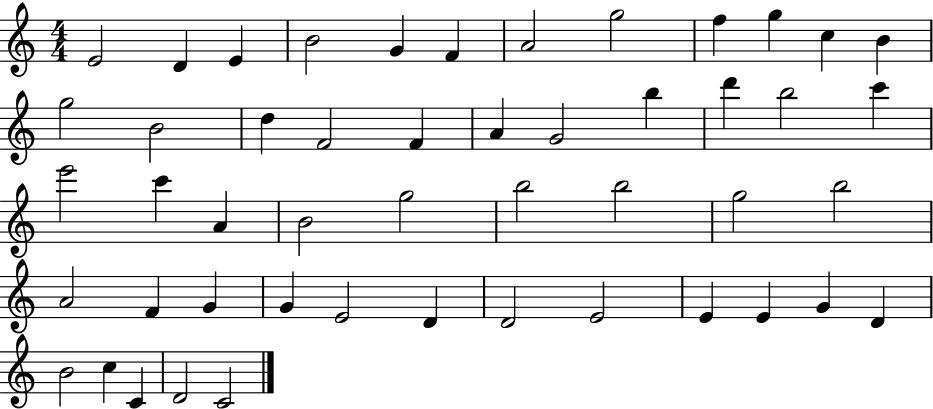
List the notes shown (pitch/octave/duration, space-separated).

E4/h D4/q E4/q B4/h G4/q F4/q A4/h G5/h F5/q G5/q C5/q B4/q G5/h B4/h D5/q F4/h F4/q A4/q G4/h B5/q D6/q B5/h C6/q E6/h C6/q A4/q B4/h G5/h B5/h B5/h G5/h B5/h A4/h F4/q G4/q G4/q E4/h D4/q D4/h E4/h E4/q E4/q G4/q D4/q B4/h C5/q C4/q D4/h C4/h